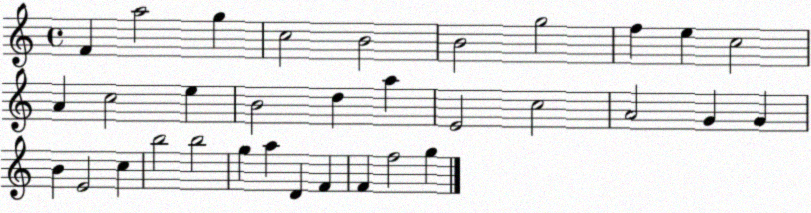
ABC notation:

X:1
T:
M:C
L:1/8
K:C
F2 a4 g2 | c4 B4 | B4 g4 | f2 e2 c4 |
A2 c4 e2 | B4 d2 a2 | E4 c4 | A4 G2 G2 |
B2 E4 c2 | b4 b4 | g2 a2 D2 F2 | F2 f4 g2 |]